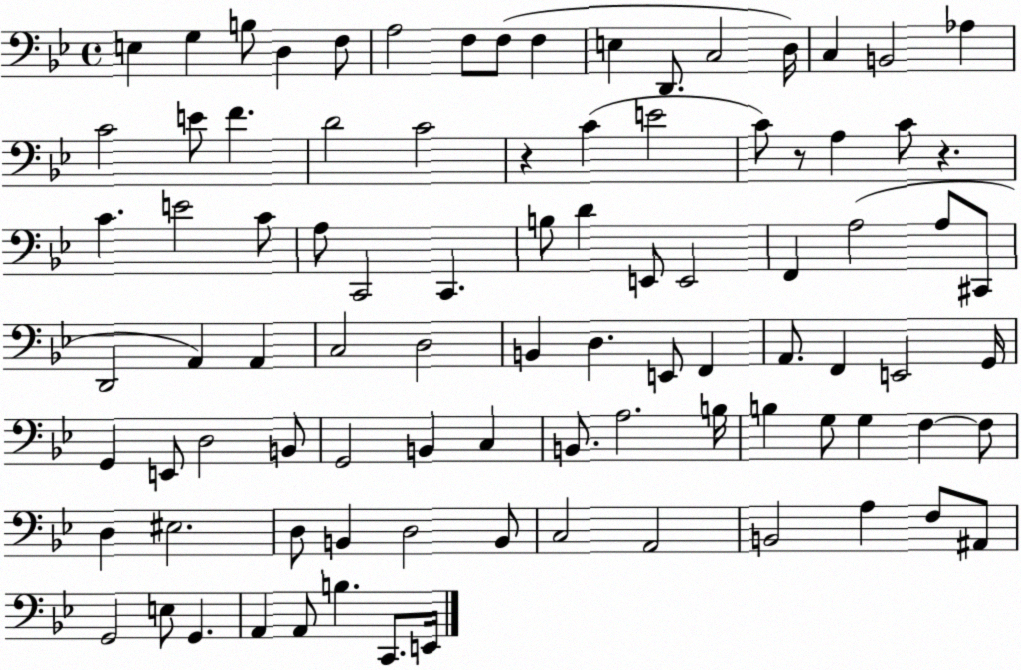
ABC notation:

X:1
T:
M:C
L:1/8
K:Bb clef=bass
=E,2 G,2 =B, D,2 F, | A,4 F, (F, F,2 | =E,2 D,,3/2 C,4 D,/2) | C,2 =B,,4 _A,2 |
C4 =E F3 | D4 C4 | z2 (C2 =E4 | C) z A,2 C z3 |
C3 =E4 C | A, C,,4 C,,3 | =B, D2 =E,, =E,,4 | F,,2 (A,4 A, ^C,, |
D,,4 A,,2) A,,2 | C,4 D,4 | =B,,2 D,3 =E,, F,,2 | A,,3/2 F,,2 =E,,4 G,,/2 |
G,,2 =E,, D,4 =B,, | G,,4 =B,,2 C,2 | =B,,3/2 A,6 =B,/2 | =B,2 G, G,2 F,2- F, |
D,2 ^E,6 | D, =B,,2 D,4 =B,, | C,4 A,,4 | =B,,4 A,2 F, ^A,, |
G,,4 =E, G,,3 | A,,2 A,, =B,3 C,,3/2 =E,,/2 |]